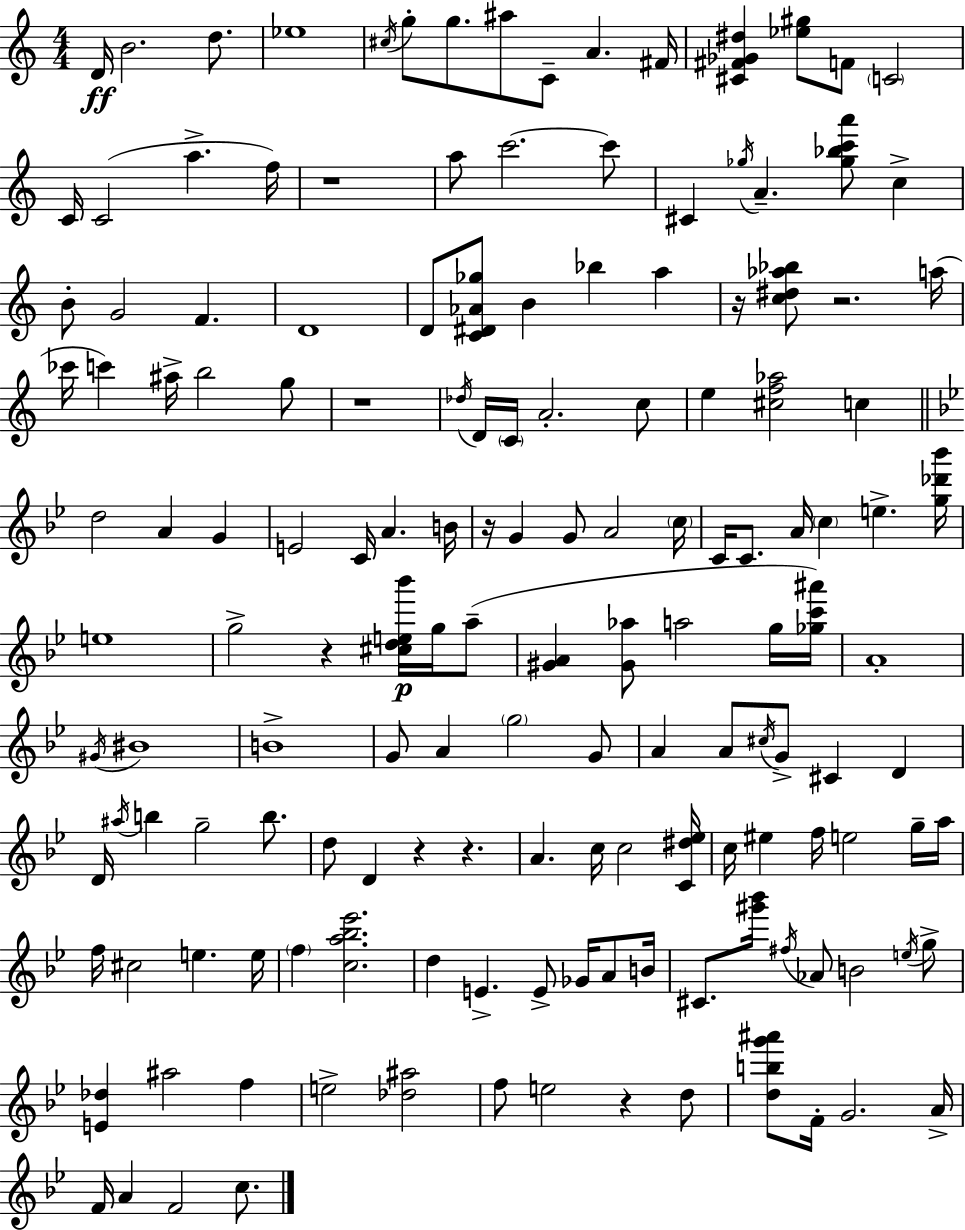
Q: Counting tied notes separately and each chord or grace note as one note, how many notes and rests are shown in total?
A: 153